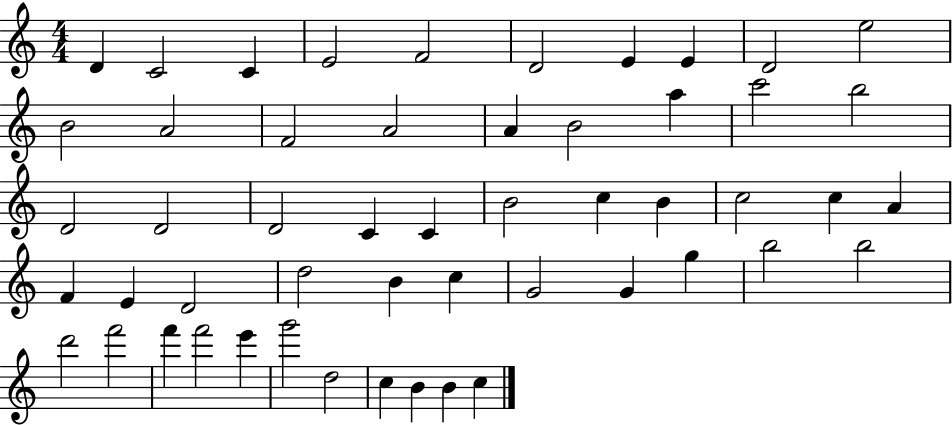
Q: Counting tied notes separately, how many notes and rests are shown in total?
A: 52